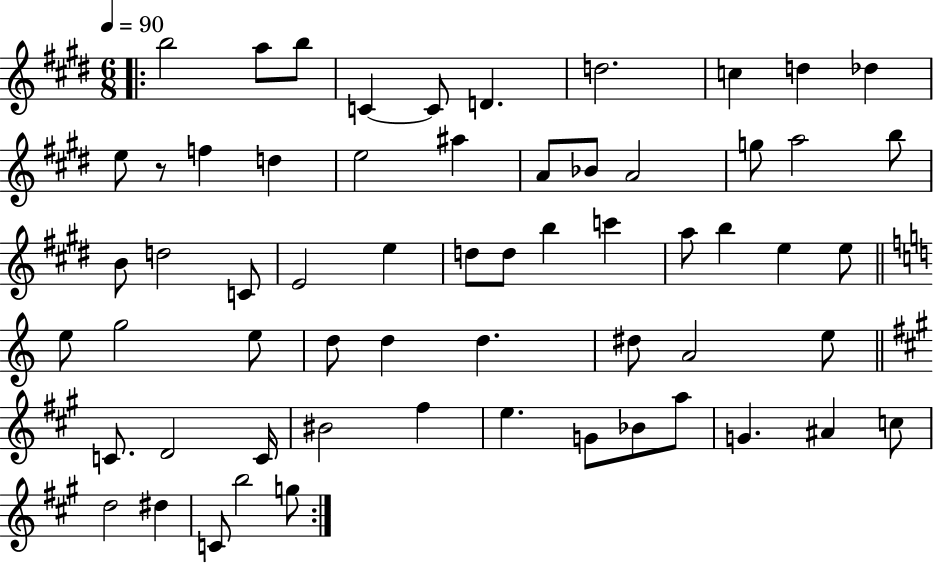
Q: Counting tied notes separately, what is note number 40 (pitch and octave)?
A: D5